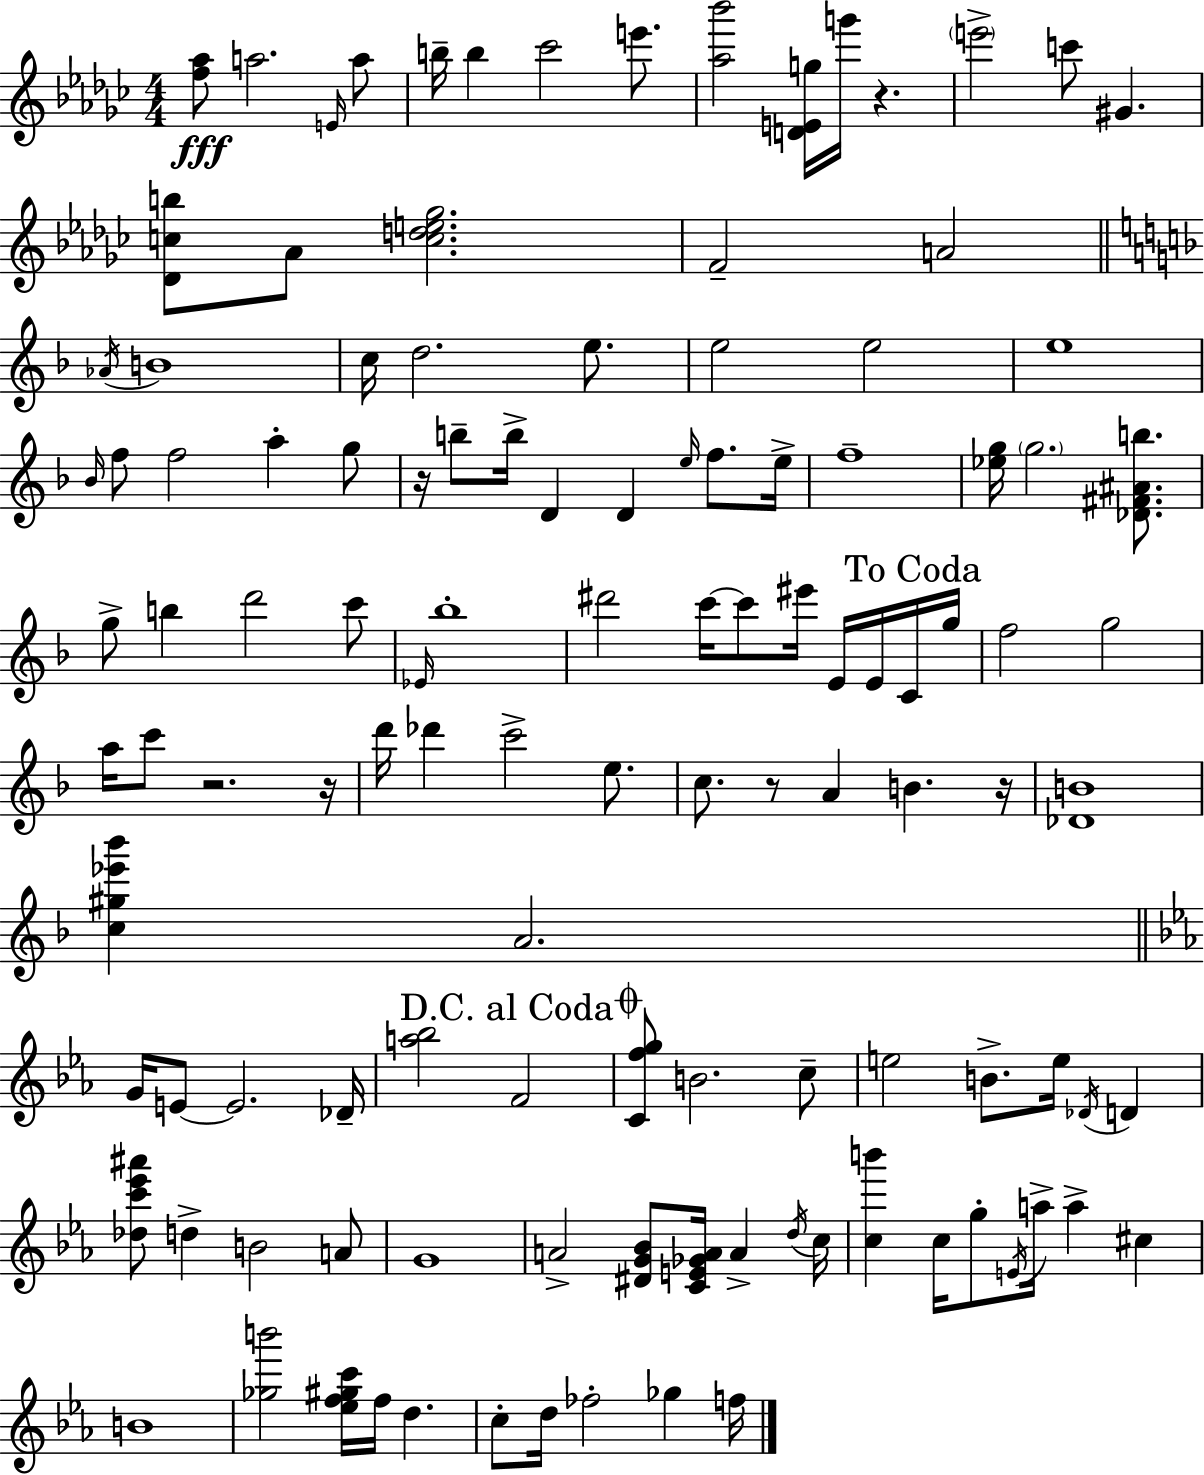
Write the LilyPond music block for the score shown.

{
  \clef treble
  \numericTimeSignature
  \time 4/4
  \key ees \minor
  <f'' aes''>8\fff a''2. \grace { e'16 } a''8 | b''16-- b''4 ces'''2 e'''8. | <aes'' bes'''>2 <d' e' g''>16 g'''16 r4. | \parenthesize e'''2-> c'''8 gis'4. | \break <des' c'' b''>8 aes'8 <c'' d'' e'' ges''>2. | f'2-- a'2 | \bar "||" \break \key f \major \acciaccatura { aes'16 } b'1 | c''16 d''2. e''8. | e''2 e''2 | e''1 | \break \grace { bes'16 } f''8 f''2 a''4-. g''8 | r16 b''8-- b''16-> d'4 d'4 \grace { e''16 } f''8. e''16-> | f''1-- | <ees'' g''>16 \parenthesize g''2. <des' fis' ais' b''>8. | \break g''8-> b''4 d'''2 c'''8 | \grace { ees'16 } bes''1-. | dis'''2 c'''16~ c'''8 eis'''16 e'16 e'16 c'16 g''16 | \once \override Score.RehearsalMark.break-visibility = #begin-of-line-invisible \once \override Score.RehearsalMark.self-alignment-X = #RIGHT \mark "To Coda" f''2 g''2 | \break a''16 c'''8 r2. r16 | d'''16 des'''4 c'''2-> e''8. | c''8. r8 a'4 b'4. r16 | <des' b'>1 | \break <c'' gis'' ees''' bes'''>4 a'2. | \bar "||" \break \key ees \major g'16 e'8~ e'2. des'16-- | <a'' bes''>2 f'2 | \once \override Score.RehearsalMark.break-visibility = #begin-of-line-invisible \once \override Score.RehearsalMark.self-alignment-X = #RIGHT \mark "D.C. al Coda" <>^\markup { \musicglyph "scripts.coda" } <c' f'' g''>8 b'2. c''8-- | e''2 b'8.-> e''16 \acciaccatura { des'16 } d'4 | \break <des'' c''' ees''' ais'''>8 d''4-> b'2 a'8 | g'1 | a'2-> <dis' g' bes'>8 <c' e' ges' a'>16 a'4-> \acciaccatura { d''16 } c''16 | <c'' b'''>4 c''16 g''8-. \acciaccatura { e'16 } a''16-> a''4-> cis''4 | \break b'1 | <ges'' b'''>2 <ees'' f'' gis'' c'''>16 f''16 d''4. | c''8-. d''16 fes''2-. ges''4 f''16 | \bar "|."
}